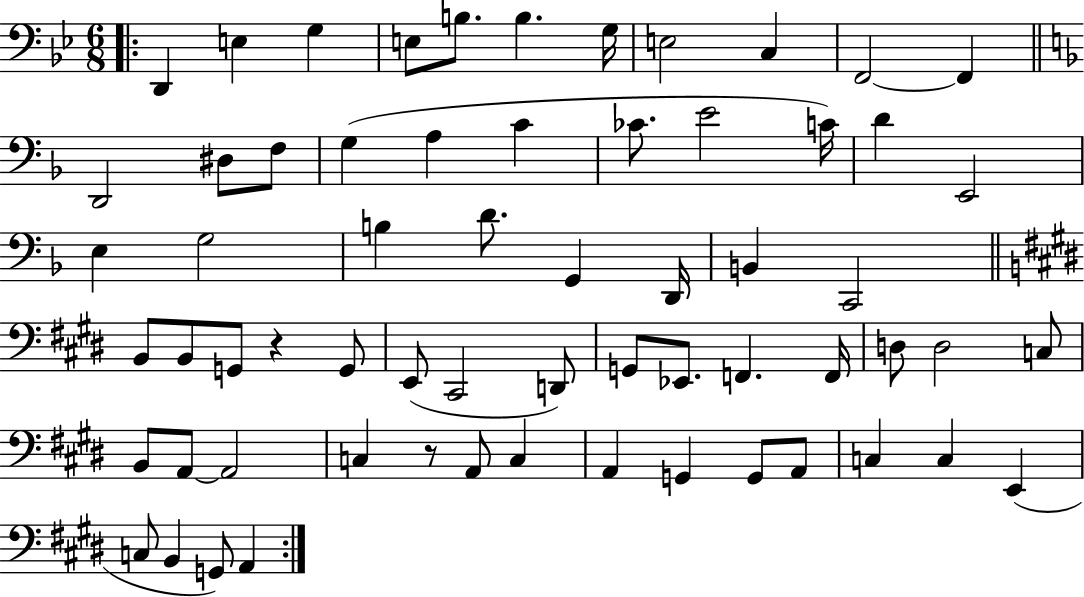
X:1
T:
M:6/8
L:1/8
K:Bb clef=bass
|: D,,2 =E,2 G,2 | =E, =B,3/2 =B,3 G,/2 | =E,4 C,2 | F,,4- F,,2 ||
K:F clef=bass
D,,4 ^D, F, | (G,2 A,2 C2 | _C3/2 E4 =C/2) | D2 E,,4 |
E,2 G,4 | =B,2 D3/2 G,,2 D,,/2 | =B,,2 C,,4 ||
K:E clef=bass
B,, B,, =G,, z2 =G,, | (E,, C,,4 =D,,) | =G,, _E,,3/2 =F,,3 =F,,/2 | =D, =D,4 =C, |
B,, A,,- A,,4 | =C,2 z A,, =C,2 | A,,2 =G,,2 =G,, A,, | =C,2 =C,2 (E,,2 |
=C, B,,2 =G,,) A,,2 :|